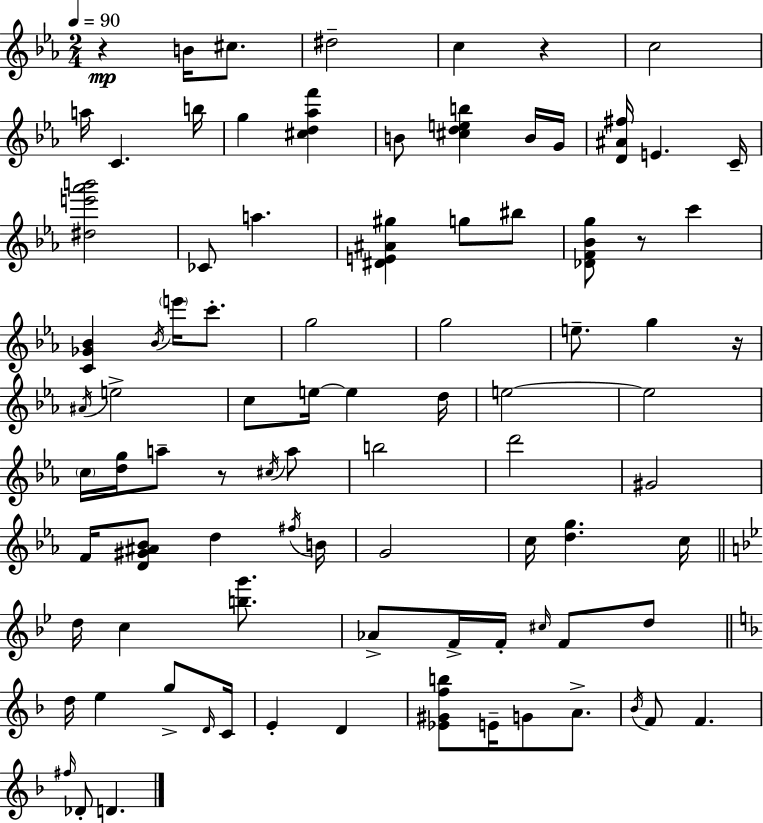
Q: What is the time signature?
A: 2/4